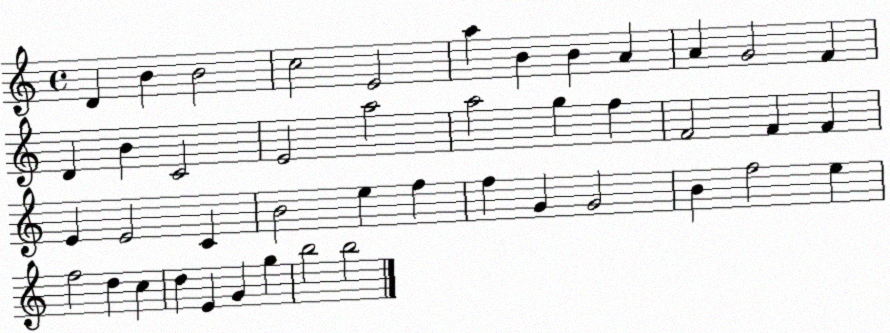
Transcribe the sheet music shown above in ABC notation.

X:1
T:
M:C
L:1/8
K:C
D2 B2 B4 | c4 E4 | a2 B2 B2 A2 | A2 G4 F2 |
D2 B2 C4 | E4 a4 | a4 g2 f2 | F4 F2 F2 |
E2 E4 C2 | B4 e2 f2 | f2 G2 G4 | B2 f4 e2 |
f4 d2 c2 | d2 E2 G2 g2 | b4 b4 |]